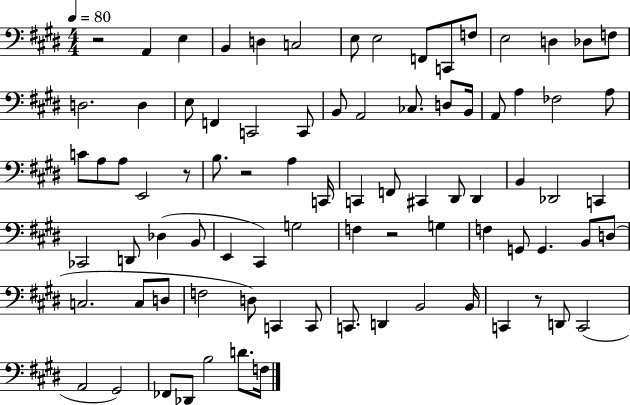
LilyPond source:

{
  \clef bass
  \numericTimeSignature
  \time 4/4
  \key e \major
  \tempo 4 = 80
  r2 a,4 e4 | b,4 d4 c2 | e8 e2 f,8 c,8 f8 | e2 d4 des8 f8 | \break d2. d4 | e8 f,4 c,2 c,8 | b,8 a,2 ces8. d8 b,16 | a,8 a4 fes2 a8 | \break c'8 a8 a8 e,2 r8 | b8. r2 a4 c,16 | c,4 f,8 cis,4 dis,8 dis,4 | b,4 des,2 c,4 | \break ces,2 d,8 des4( b,8 | e,4 cis,4) g2 | f4 r2 g4 | f4 g,8 g,4. b,8 d8( | \break c2. c8 d8 | f2 d8) c,4 c,8 | c,8. d,4 b,2 b,16 | c,4 r8 d,8 c,2( | \break a,2 gis,2) | fes,8 des,8 b2 d'8. f16 | \bar "|."
}